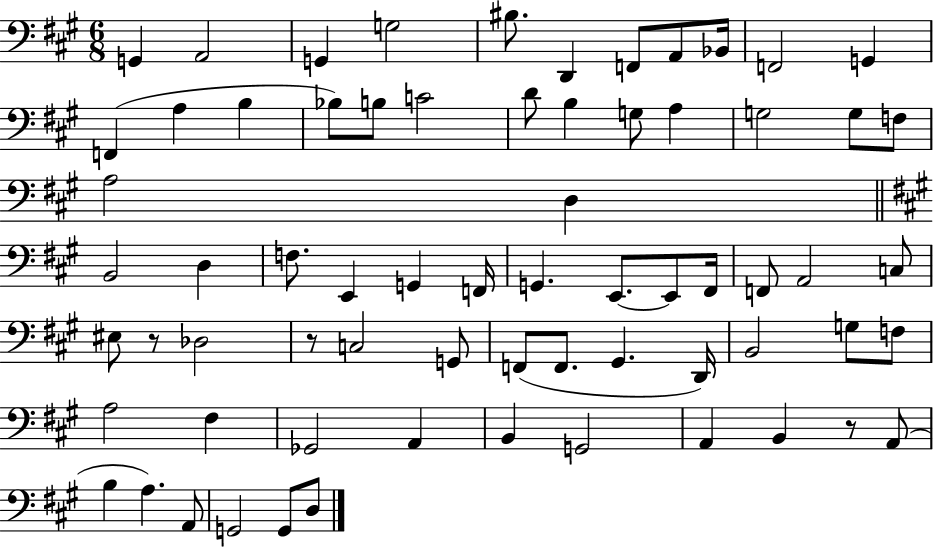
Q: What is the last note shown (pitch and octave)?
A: D3